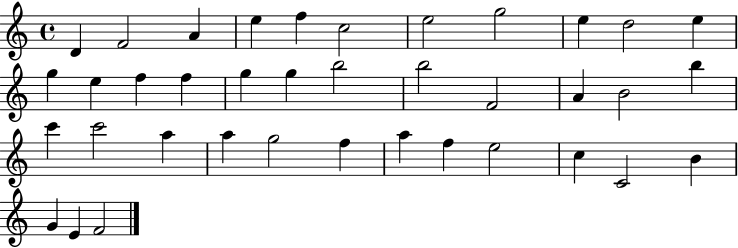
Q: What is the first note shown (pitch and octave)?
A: D4